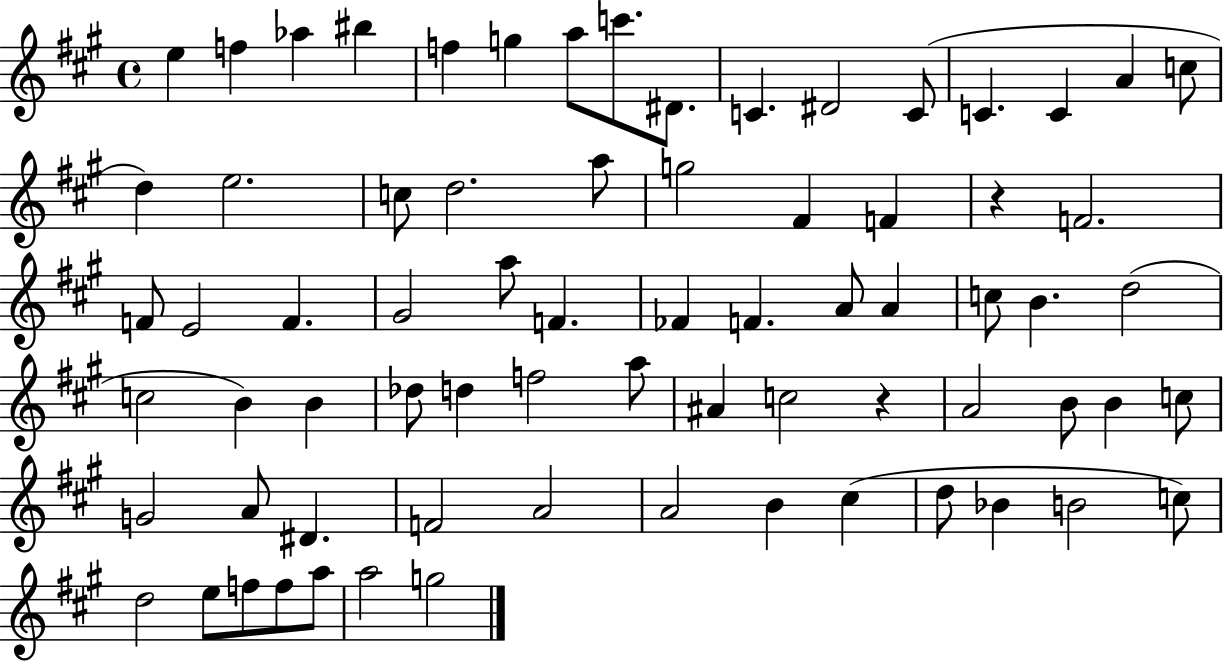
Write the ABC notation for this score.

X:1
T:
M:C
L:1/8
K:A
e2 =f2 _a2 ^b2 | =f2 =g2 a =c'3/2 ^D3/2 | =C3 ^D4 (=C | =C3 =C2 A2 =c |
d2) e6 | =c d6 a | =g4 F2 =F2 | z2 =F6 |
=F E4 =F3 | G4 a =F3 | _F2 =F3 A A2 | =c B3 (d4 |
=c4 B2) B2 | _d =d2 =f4 a | ^A2 =c4 z2 | A4 B B2 =c |
=G4 A ^D3 | =F4 A4 | A4 B2 (c2 | d _B2 =B4 =c) |
d4 e =f =f a | a4 =g4 |]